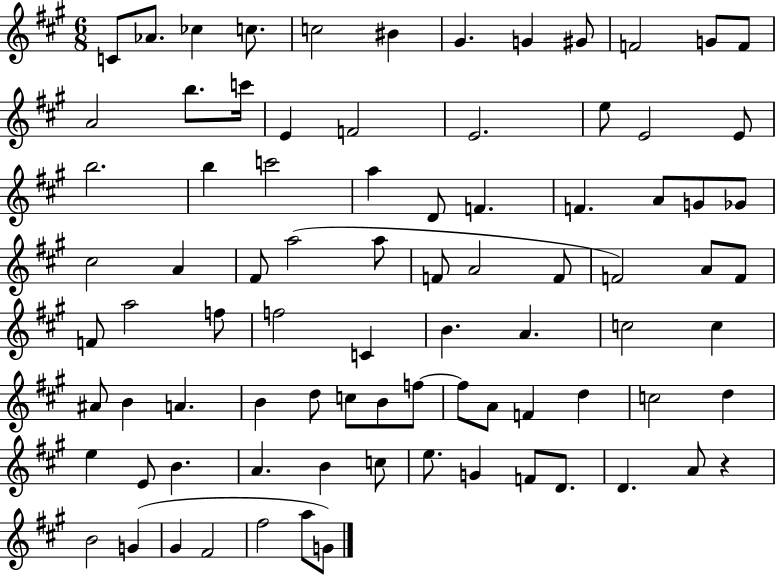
X:1
T:
M:6/8
L:1/8
K:A
=C _A3/2 _c2 =c3/2 | =c4 ^B2 | G3 =G2 ^G | =F4 =G =F |
A4 b3/2 =c'/2 | E2 =F4 | E6 | e E4 E |
b6 | b2 =c'4 | a2 D =F3 | =F3 A =G _G |
c4 A2 | F (a4 a | =F A4 =F | =F4) A =F |
=F a4 =f | =f4 =C2 | B3 A3 | =c4 =c2 |
^A B2 =A3 | B2 d =c B =f- | =f A =F2 d2 | =c4 d2 |
e2 E B3 | A3 B2 =c | e3/2 =G2 =F D3/2 | D3 A z2 |
B4 (=G2 | G2 F4 | f4 a =G) |]